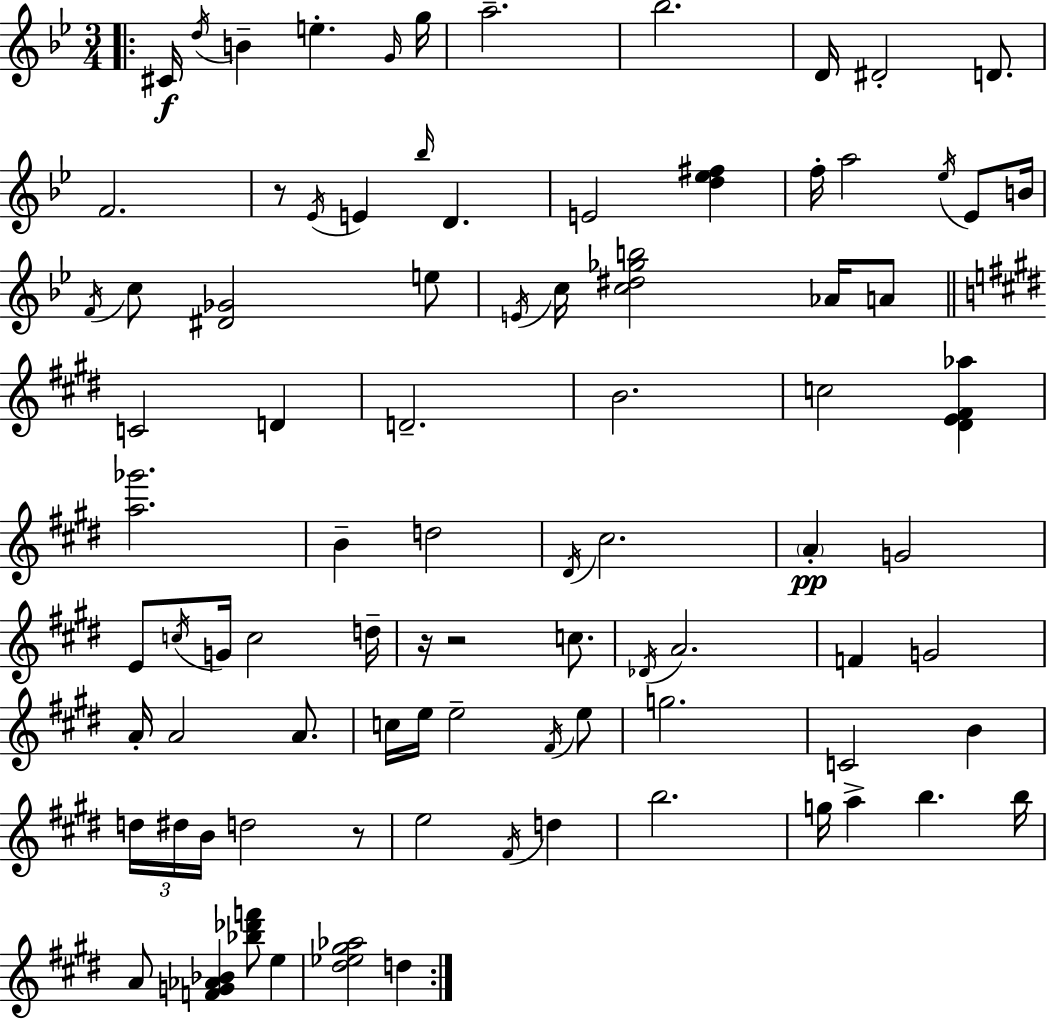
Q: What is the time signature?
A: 3/4